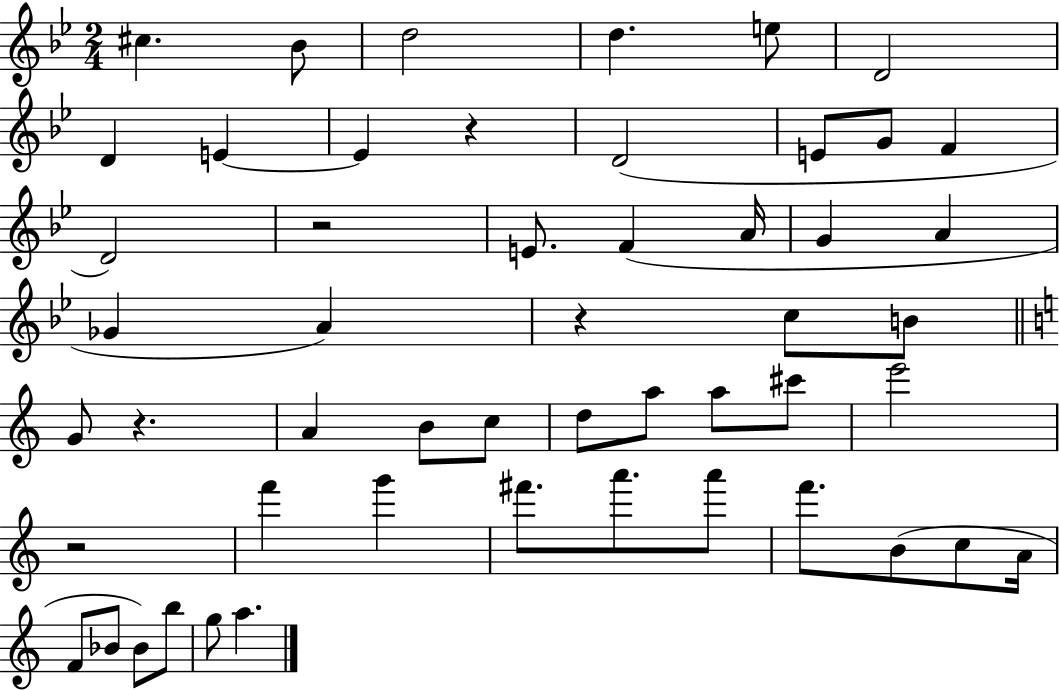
{
  \clef treble
  \numericTimeSignature
  \time 2/4
  \key bes \major
  cis''4. bes'8 | d''2 | d''4. e''8 | d'2 | \break d'4 e'4~ | e'4 r4 | d'2( | e'8 g'8 f'4 | \break d'2) | r2 | e'8. f'4( a'16 | g'4 a'4 | \break ges'4 a'4) | r4 c''8 b'8 | \bar "||" \break \key c \major g'8 r4. | a'4 b'8 c''8 | d''8 a''8 a''8 cis'''8 | e'''2 | \break r2 | f'''4 g'''4 | fis'''8. a'''8. a'''8 | f'''8. b'8( c''8 a'16 | \break f'8 bes'8 bes'8) b''8 | g''8 a''4. | \bar "|."
}